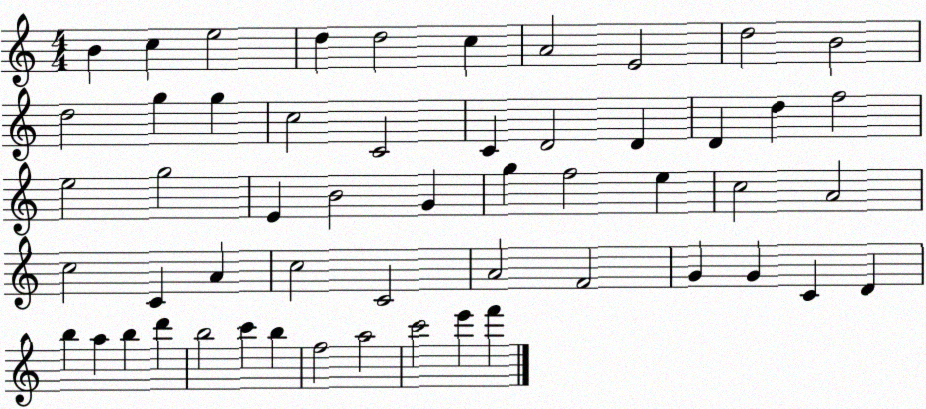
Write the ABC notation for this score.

X:1
T:
M:4/4
L:1/8
K:C
B2 c2 e4 | d2 d4 c2 | A4 E4 | d4 B4 |
d4 g2 g2 | c4 C4 | C2 D4 D2 | D2 d2 f4 |
e4 g4 | E2 B4 G2 | g2 f4 e2 | c4 A4 |
c4 C2 A2 | c4 C4 | A4 F4 | G2 G2 C2 D2 |
b2 a2 b2 d'2 | b4 c'2 b2 | f4 a4 | c'4 e'2 f'2 |]